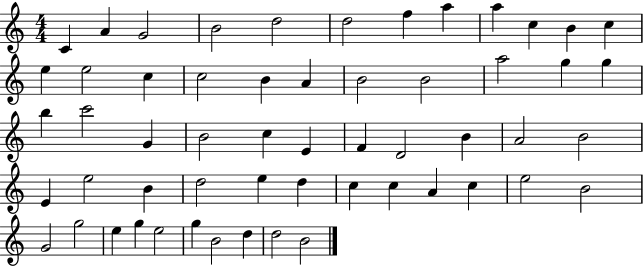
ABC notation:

X:1
T:
M:4/4
L:1/8
K:C
C2 A2 G4 | B4 d4 | d4 f2 a2 | a2 c2 B2 c2 |
e2 e4 c2 | c4 B2 A2 | B4 B4 | a4 g2 g2 |
b2 c'4 G2 | B4 c2 E2 | F2 D4 B2 | A4 B4 |
E2 e4 B2 | d4 e2 d2 | c2 c2 A2 c2 | e4 B4 |
G4 g4 | e2 g2 e4 | g2 B4 d2 | d4 B4 |]